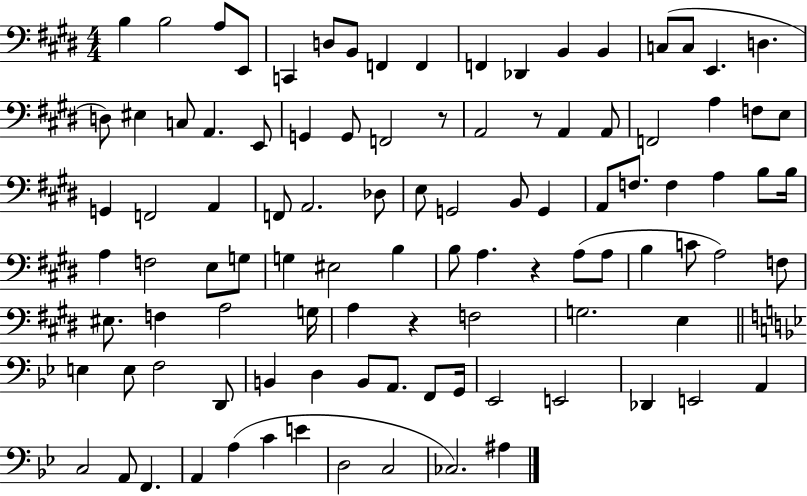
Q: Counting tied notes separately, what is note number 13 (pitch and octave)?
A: B2